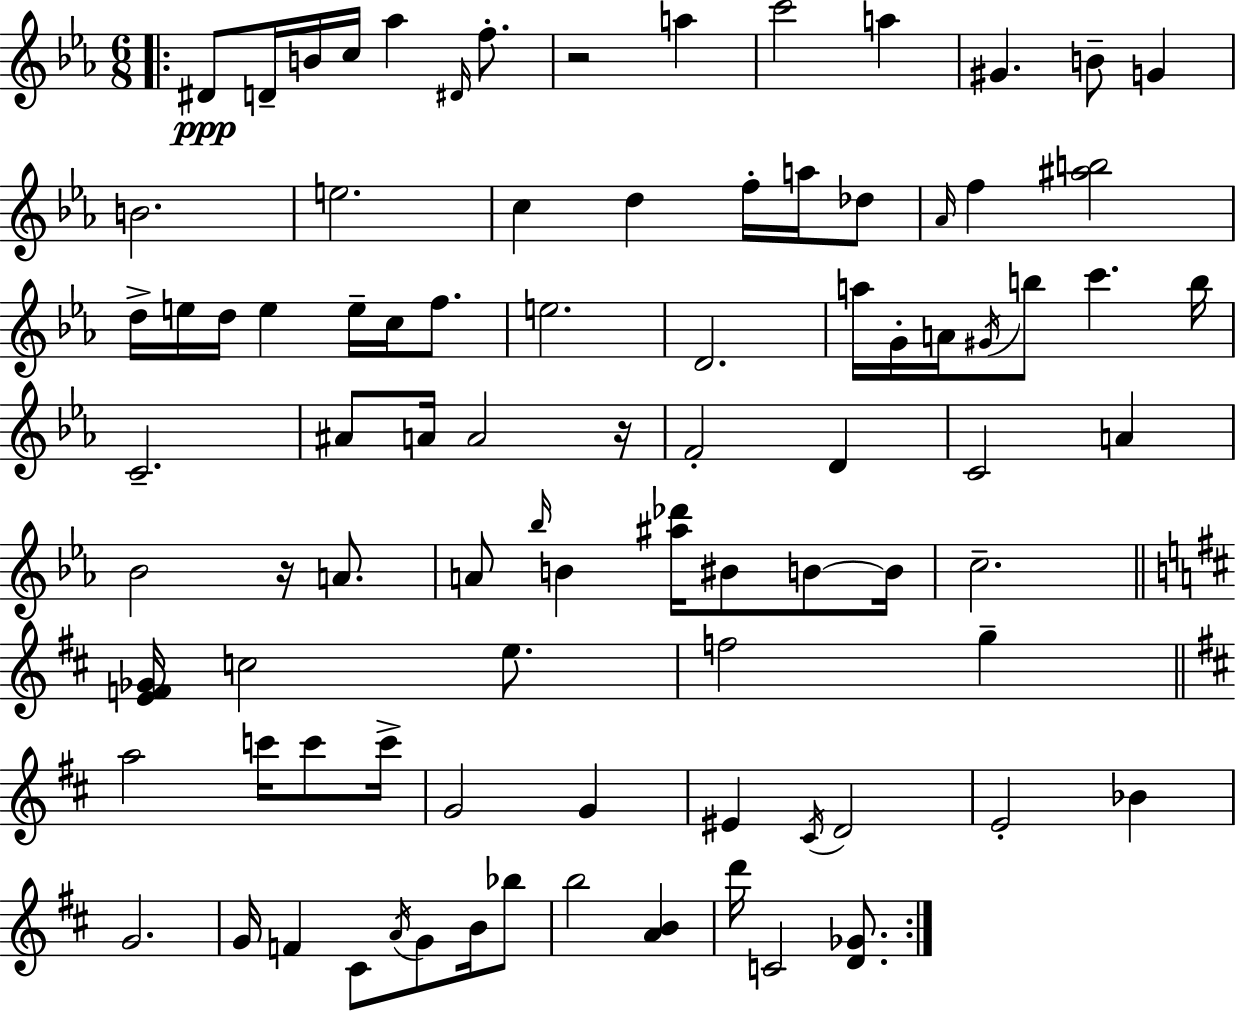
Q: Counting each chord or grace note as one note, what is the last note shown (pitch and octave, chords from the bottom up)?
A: [D4,Gb4]